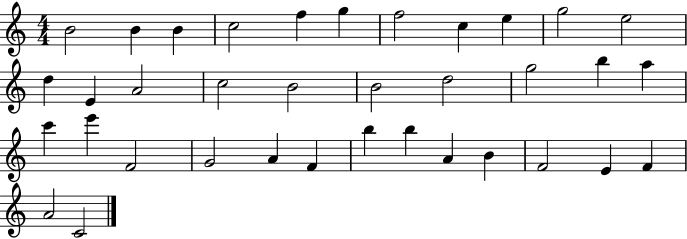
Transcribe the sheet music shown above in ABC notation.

X:1
T:
M:4/4
L:1/8
K:C
B4 B2 B2 | c4 f2 g2 | f4 c2 e2 | g4 e4 |
d2 E2 A4 | c4 B4 | B4 d4 | g4 b2 a2 |
c'2 e'2 F4 | G4 A2 F2 | b2 b2 A2 B2 | F4 E2 F2 |
A4 C4 |]